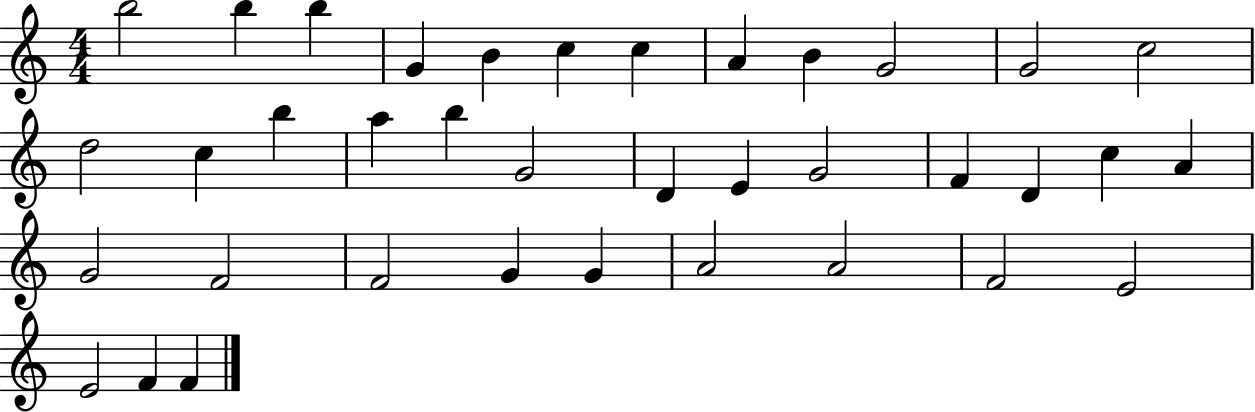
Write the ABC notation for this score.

X:1
T:
M:4/4
L:1/8
K:C
b4 b2 b2 | G2 B2 c2 c2 | A2 B2 G4 | G4 c4 |
d4 c2 b2 | a2 b2 G4 | D2 E2 G4 | F2 D2 c2 A2 |
G4 F4 | F4 G2 G2 | A4 A4 | F4 E4 |
E4 F2 F2 |]